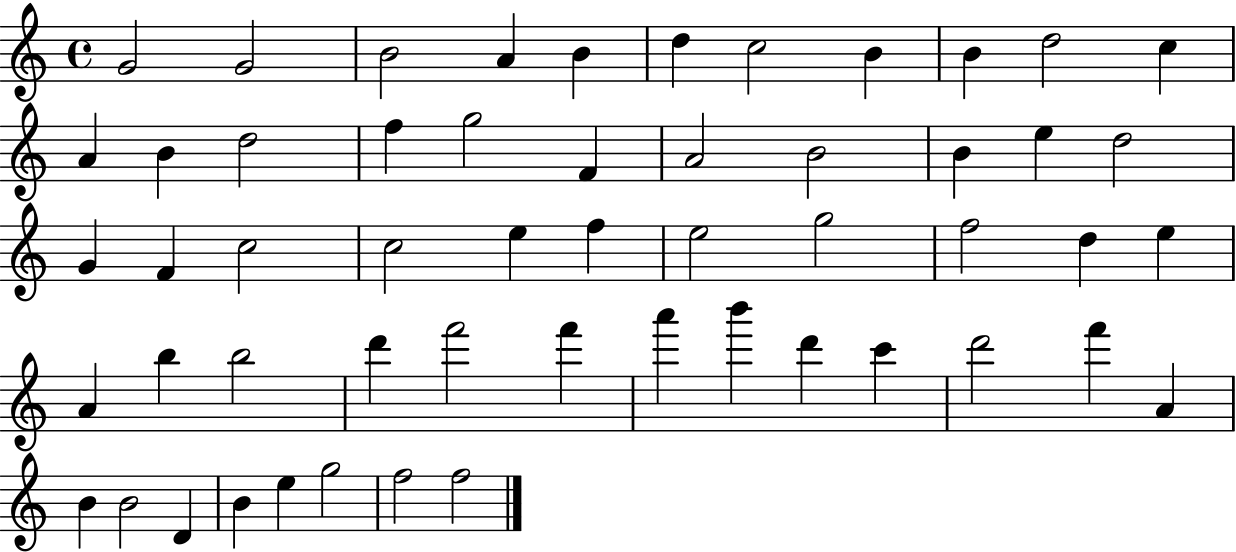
{
  \clef treble
  \time 4/4
  \defaultTimeSignature
  \key c \major
  g'2 g'2 | b'2 a'4 b'4 | d''4 c''2 b'4 | b'4 d''2 c''4 | \break a'4 b'4 d''2 | f''4 g''2 f'4 | a'2 b'2 | b'4 e''4 d''2 | \break g'4 f'4 c''2 | c''2 e''4 f''4 | e''2 g''2 | f''2 d''4 e''4 | \break a'4 b''4 b''2 | d'''4 f'''2 f'''4 | a'''4 b'''4 d'''4 c'''4 | d'''2 f'''4 a'4 | \break b'4 b'2 d'4 | b'4 e''4 g''2 | f''2 f''2 | \bar "|."
}